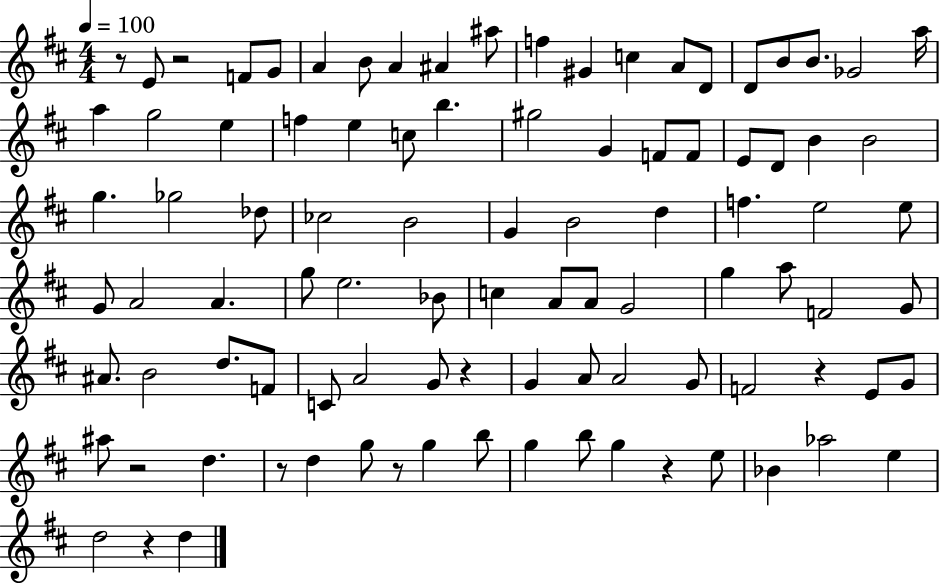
R/e E4/e R/h F4/e G4/e A4/q B4/e A4/q A#4/q A#5/e F5/q G#4/q C5/q A4/e D4/e D4/e B4/e B4/e. Gb4/h A5/s A5/q G5/h E5/q F5/q E5/q C5/e B5/q. G#5/h G4/q F4/e F4/e E4/e D4/e B4/q B4/h G5/q. Gb5/h Db5/e Cb5/h B4/h G4/q B4/h D5/q F5/q. E5/h E5/e G4/e A4/h A4/q. G5/e E5/h. Bb4/e C5/q A4/e A4/e G4/h G5/q A5/e F4/h G4/e A#4/e. B4/h D5/e. F4/e C4/e A4/h G4/e R/q G4/q A4/e A4/h G4/e F4/h R/q E4/e G4/e A#5/e R/h D5/q. R/e D5/q G5/e R/e G5/q B5/e G5/q B5/e G5/q R/q E5/e Bb4/q Ab5/h E5/q D5/h R/q D5/q